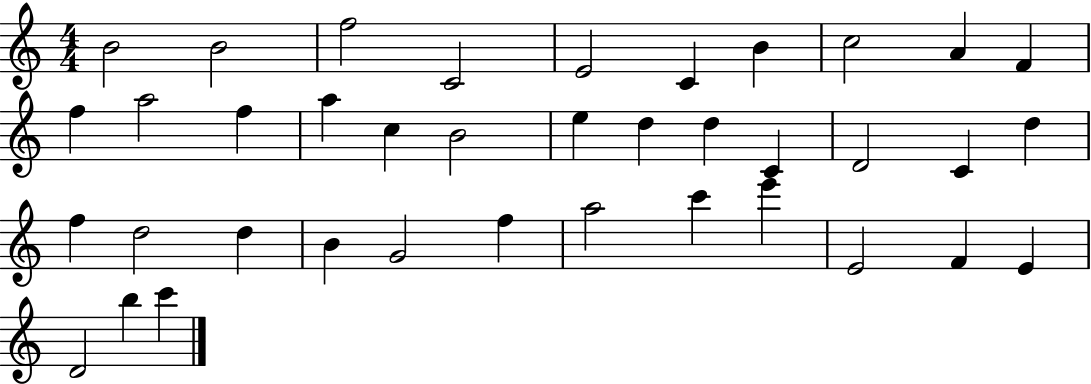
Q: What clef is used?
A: treble